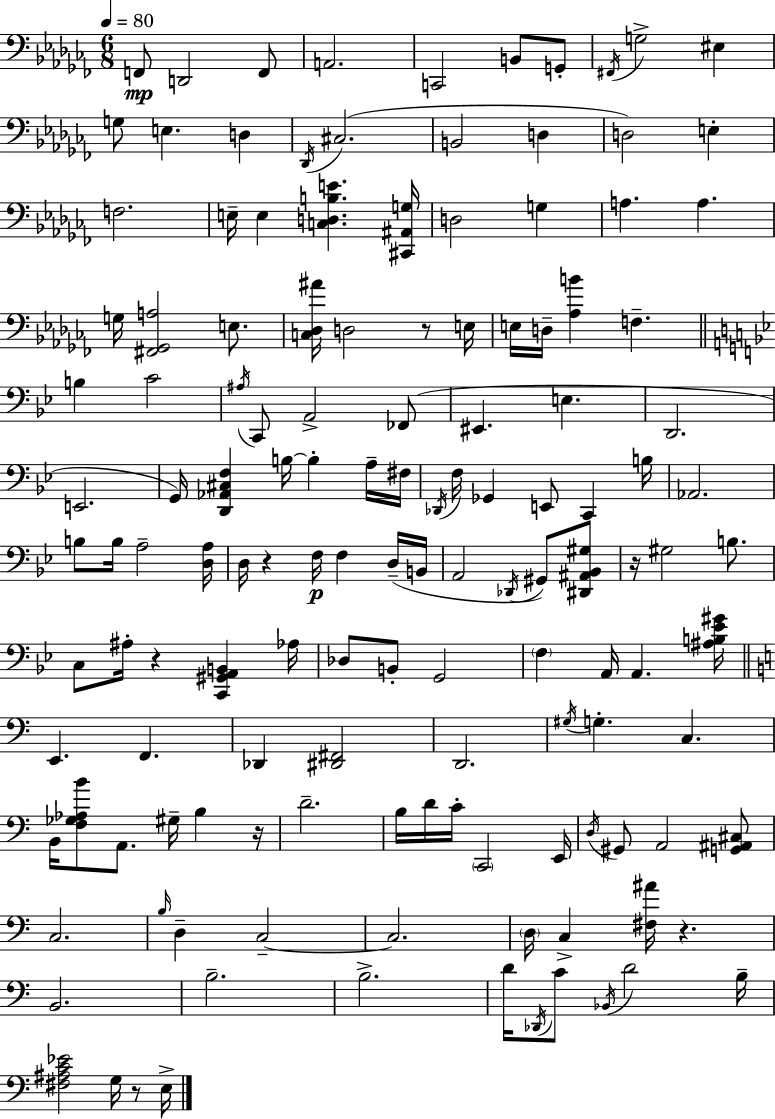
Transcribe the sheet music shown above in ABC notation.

X:1
T:
M:6/8
L:1/8
Q:1/4=80
K:Abm clef=bass
!mp!=F,, =D,,4 =F,, | =A,,6 | =C,,4 =B,, .=G,, | {/^F,,/2} !accent!=G,4 ^E,2 |
=G, =E,3 =D,2 | {/D,,/2} (^C,6 | =B,,4 =D,2 | =D,4) .=E,2 |
=F,6 | !tenuto!=E,/2 =E,2 [=C,=D,=B,=E]3 [^C,,^A,,=G,]/2 | =D,4 =G,2 | =A,3 =A,3 |
=G,/2 [^F,,_G,,=A,]4 =E,3/2 | [=C,D,^A]/2 =D,4 z =E,/2 | =E,/2 !tenuto!=D,/2 [A,=B]2 !tenuto!=F,3 ||
K:Bb clef=bass
=B,2 C4 | {/^A,/2} C,, !accent!=A,,4 (_F,, | ^E,,3 =E,3 | D,,6 |
=E,,6 | G,,/2) [D,,_A,,^C,F,]2 =B,/2- .=B,2 !tenuto!=A,/2 ^F,/2 | {/_D,,/2} F,/2 _G,,2 =E,, C,,2 =B,/2 | _A,,6 |
=B, =B,/2 !tenuto!A,4 [D,A,]/2 | D,/2 z2 !p!F,/2 F,2 (!tenuto!D,/2 =B,,/2 | A,,4 {/_D,,/2} ^G,,) [^D,,^A,,B,,^G,] | z/2 ^G,4 =B,3/2 |
C, .^A,/2 z2 [C,,^G,,=A,,=B,,]2 _A,/2 | _D, .=B,, G,,4 | F,2 A,,/2 A,,3 [^A,=B,E^G]/2 ||
K:C clef=bass
E,,3 F,,3 | _D,,2 [^D,,^F,,]4 | D,,6 | {/^G,/2} .=G,3 C,3 |
B,,/2 [F,_G,_A,B] =A,,3/2 !tenuto!^G,/2 B,2 z/2 | !tenuto!D6 | B,/2 D/2 .C/2 C,,4 E,,/2 | {/D,/2} ^G,, A,,4 [=G,,^A,,^C,] |
C,6 | {B,/2} !tenuto!D,2 !tenuto!C,4- | C,6 | D,/2 !accent!C,2 [^F,^A]/2 z3 |
B,,6 | !tenuto!B,6 | !accent!B,6 | D/2 {/_D,,/2} C {/_B,,/2} =D4 !tenuto!=B,/2 |
[^F,^A,C_E]4 G,/2 z !accent!=E,/2 |]